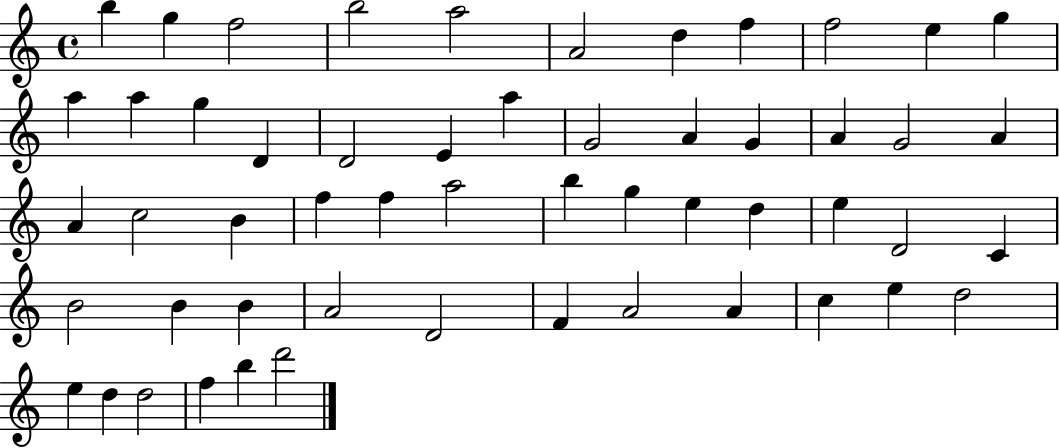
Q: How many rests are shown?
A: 0